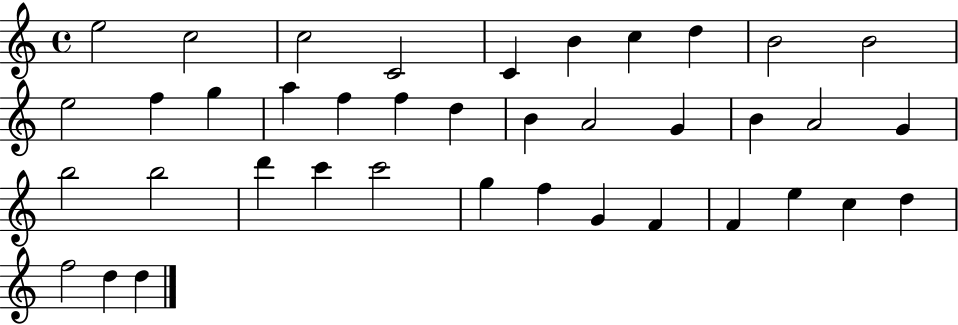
{
  \clef treble
  \time 4/4
  \defaultTimeSignature
  \key c \major
  e''2 c''2 | c''2 c'2 | c'4 b'4 c''4 d''4 | b'2 b'2 | \break e''2 f''4 g''4 | a''4 f''4 f''4 d''4 | b'4 a'2 g'4 | b'4 a'2 g'4 | \break b''2 b''2 | d'''4 c'''4 c'''2 | g''4 f''4 g'4 f'4 | f'4 e''4 c''4 d''4 | \break f''2 d''4 d''4 | \bar "|."
}